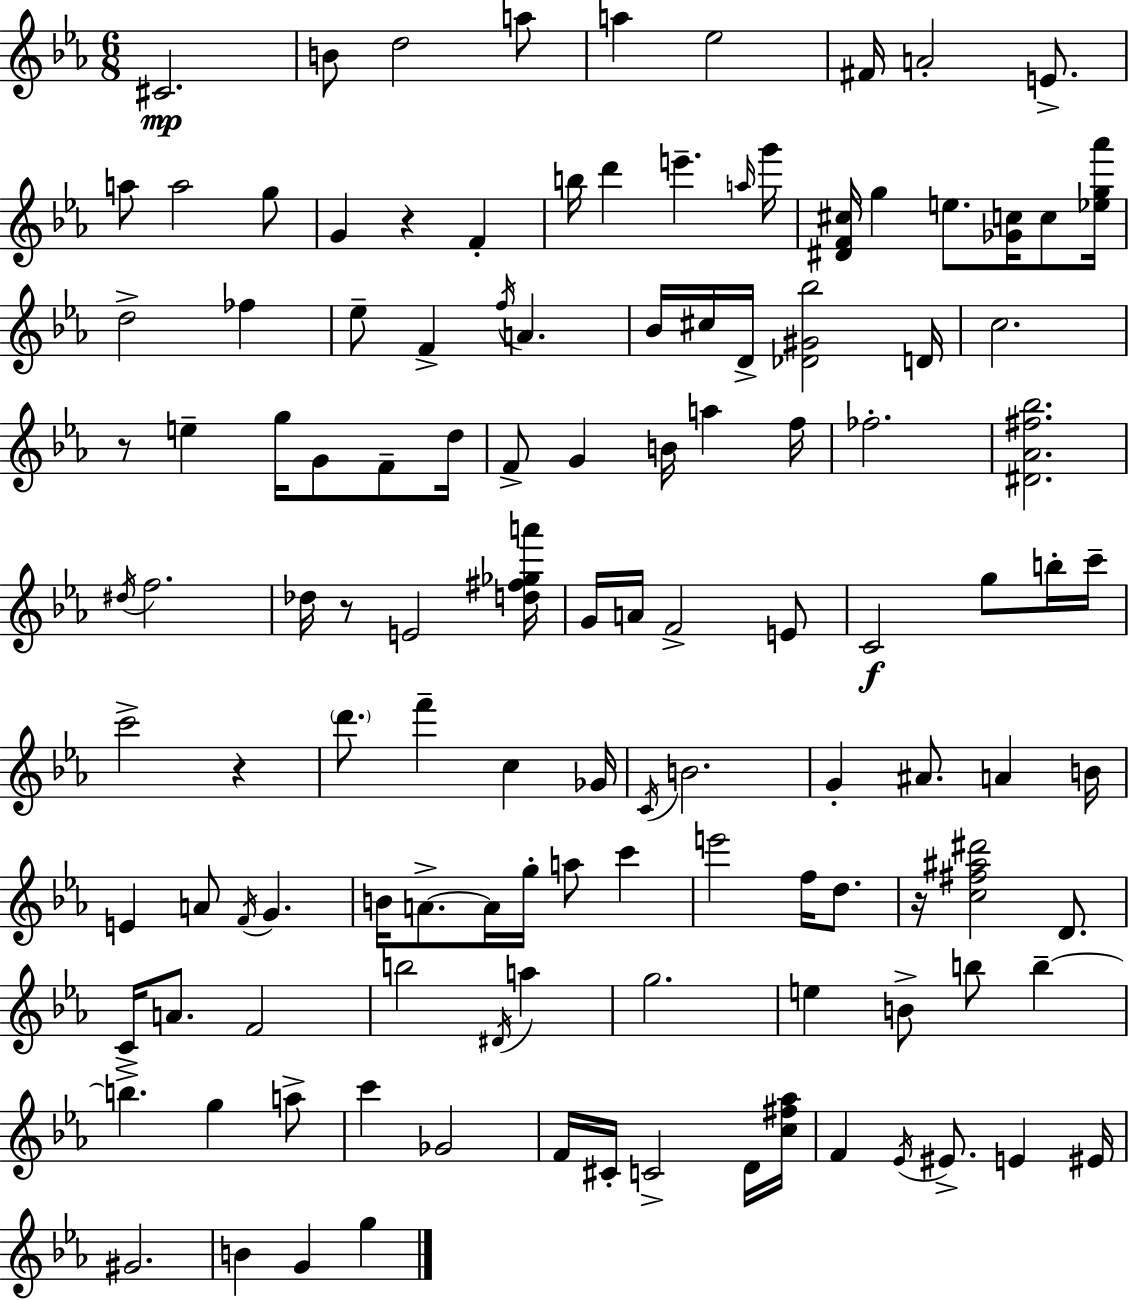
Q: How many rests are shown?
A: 5